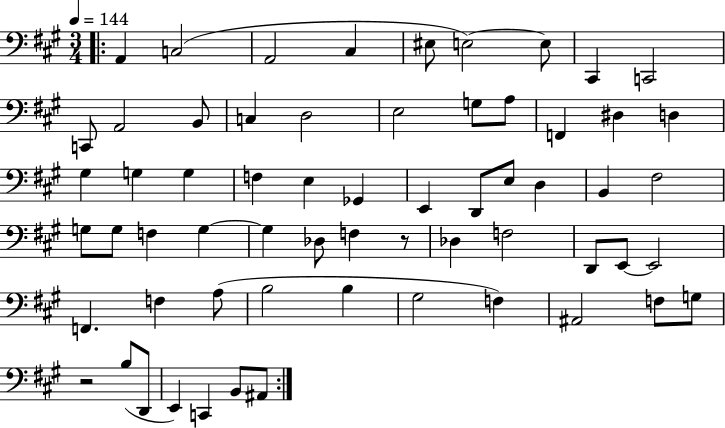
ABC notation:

X:1
T:
M:3/4
L:1/8
Q:1/4=144
K:A clef=bass
|: A,,2 (=C,4 | A,,4 C,2 | ^E, =E,4-) =E, | C,,2 =C,,4 |
=C,, A,,4 B,, | =C,2 D,4 | E,4 =G, A, | =F,,2 ^D,2 =D,2 |
G,2 =G,2 =G,2 | =F,2 E,2 _G,,2 | E,,2 D,, E, D,2 | B,,2 F,4 |
=G, =G, =F,2 =G,2- | =G,2 _D, =F,2 z | _D,2 =F,4 | D,, E,,- E,,4 |
=F,,3 =F,2 (A, | B,4 B,2 | G,4 =F,2) | ^A,,4 =F, =G, |
z4 (B, D,, | E,,2) =C,,2 B,, ^A,, :|